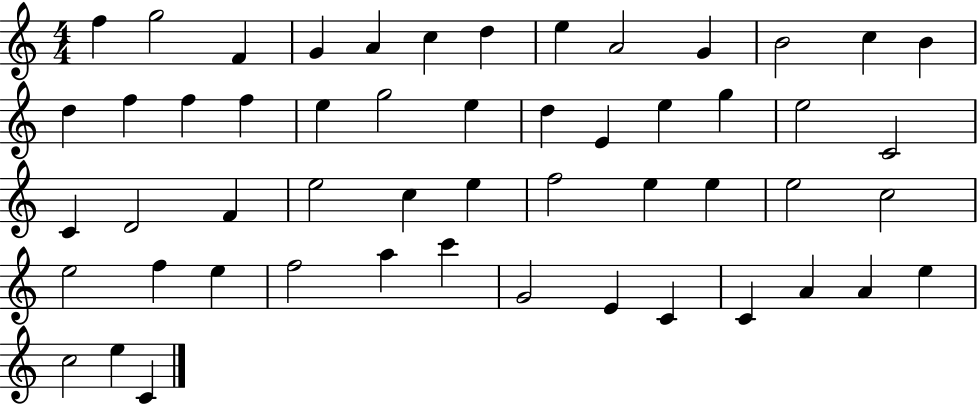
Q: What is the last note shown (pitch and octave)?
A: C4